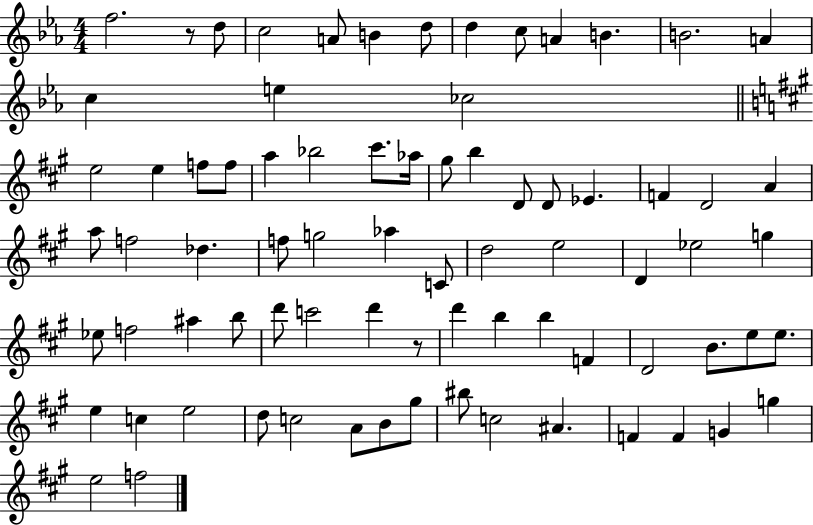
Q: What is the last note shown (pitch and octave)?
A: F5